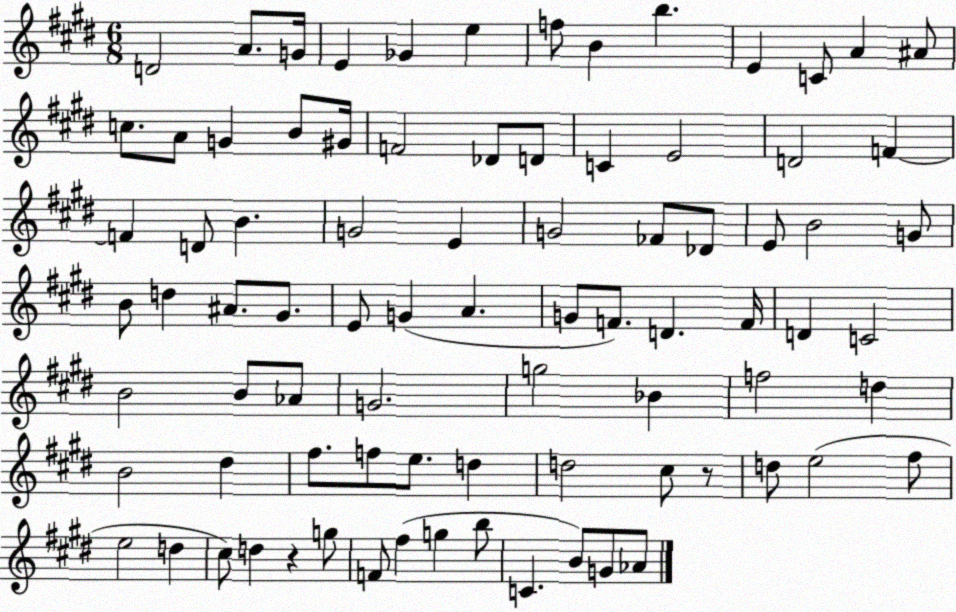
X:1
T:
M:6/8
L:1/8
K:E
=D4 A3/2 =G/2 | E2 _G2 e2 | =f B2 b3 | E2 =C A2 ^A |
=c3/2 A =G2 B ^G/2 | =F4 _D =D | =C2 E4 | =D4 =F2- |
=F2 =D B3 | =G4 E2 | =G4 _F _D | E B4 =G |
B =d2 ^A3/2 G3/2 | E (=G2 A3 | =G =F3/2) =D3 =F/2 | =D2 =C4 |
B4 B _A | =G6 | =g4 _B2 | =f4 =d2 |
B4 d2 | f3/2 =f e3/2 =d2 | =d4 c z | =d (e4 f |
e4 =d2 | c) =d2 z2 =g | =F (^f2 =g2 b | =C3 B) =G _A |]